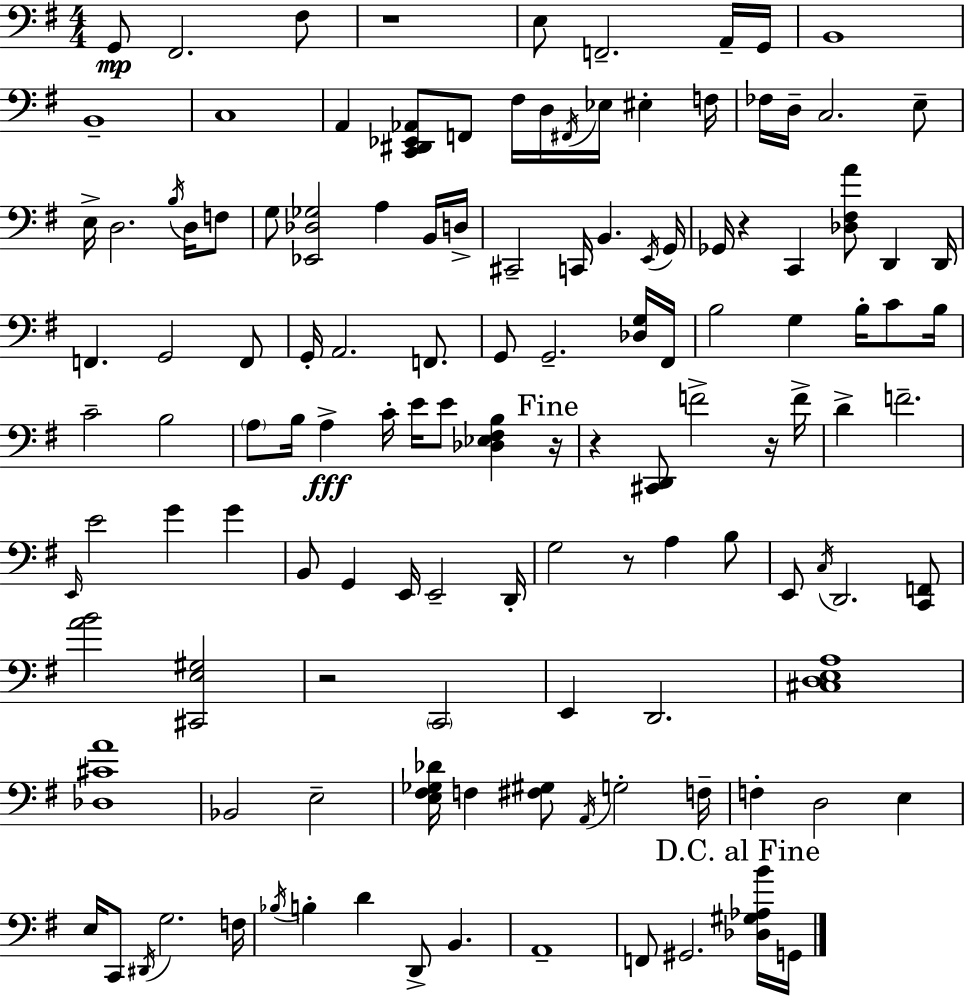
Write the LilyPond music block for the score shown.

{
  \clef bass
  \numericTimeSignature
  \time 4/4
  \key g \major
  g,8\mp fis,2. fis8 | r1 | e8 f,2.-- a,16-- g,16 | b,1 | \break b,1-- | c1 | a,4 <c, dis, ees, aes,>8 f,8 fis16 d16 \acciaccatura { fis,16 } ees16 eis4-. f16 | fes16 d16-- c2. e8-- | \break e16-> d2. \acciaccatura { b16 } d16 f8 | g8 <ees, des ges>2 a4 b,16 d16-> | cis,2-- c,16 b,4. \acciaccatura { e,16 } g,16 | ges,16 r4 c,4 <des fis a'>8 d,4 d,16 | \break f,4. g,2 f,8 | g,16-. a,2. f,8. | g,8 g,2.-- <des g>16 fis,16 | b2 g4 b16-. c'8 b16 | \break c'2-- b2 | \parenthesize a8 b16 a4->\fff c'16-. e'16 e'8 <des ees fis b>4 r16 | \once \override Score.RehearsalMark.break-visibility = #begin-of-line-invisible \once \override Score.RehearsalMark.self-alignment-X = #RIGHT \mark "Fine" r4 <cis, d,>8 f'2-> r16 f'16-> | d'4-> f'2.-- | \break \grace { e,16 } e'2 g'4 g'4 | b,8 g,4 e,16 e,2-- d,16-. | g2 r8 a4 b8 | e,8 \acciaccatura { c16 } d,2. <c, f,>8 | \break <a' b'>2 <cis, e gis>2 | r2 \parenthesize c,2 | e,4 d,2. | <cis d e a>1 | \break <des cis' a'>1 | bes,2 e2-- | <e fis ges des'>16 f4 <fis gis>8 \acciaccatura { a,16 } g2-. f16-- | f4-. d2 e4 | \break e16 c,8 \acciaccatura { dis,16 } g2. f16 | \acciaccatura { bes16 } b4-. d'4 d,8-> b,4. | a,1-- | f,8 gis,2. <des gis aes b'>16 g,16 | \break \once \override Score.RehearsalMark.break-visibility = #begin-of-line-invisible \once \override Score.RehearsalMark.self-alignment-X = #RIGHT \mark "D.C. al Fine" \bar "|."
}